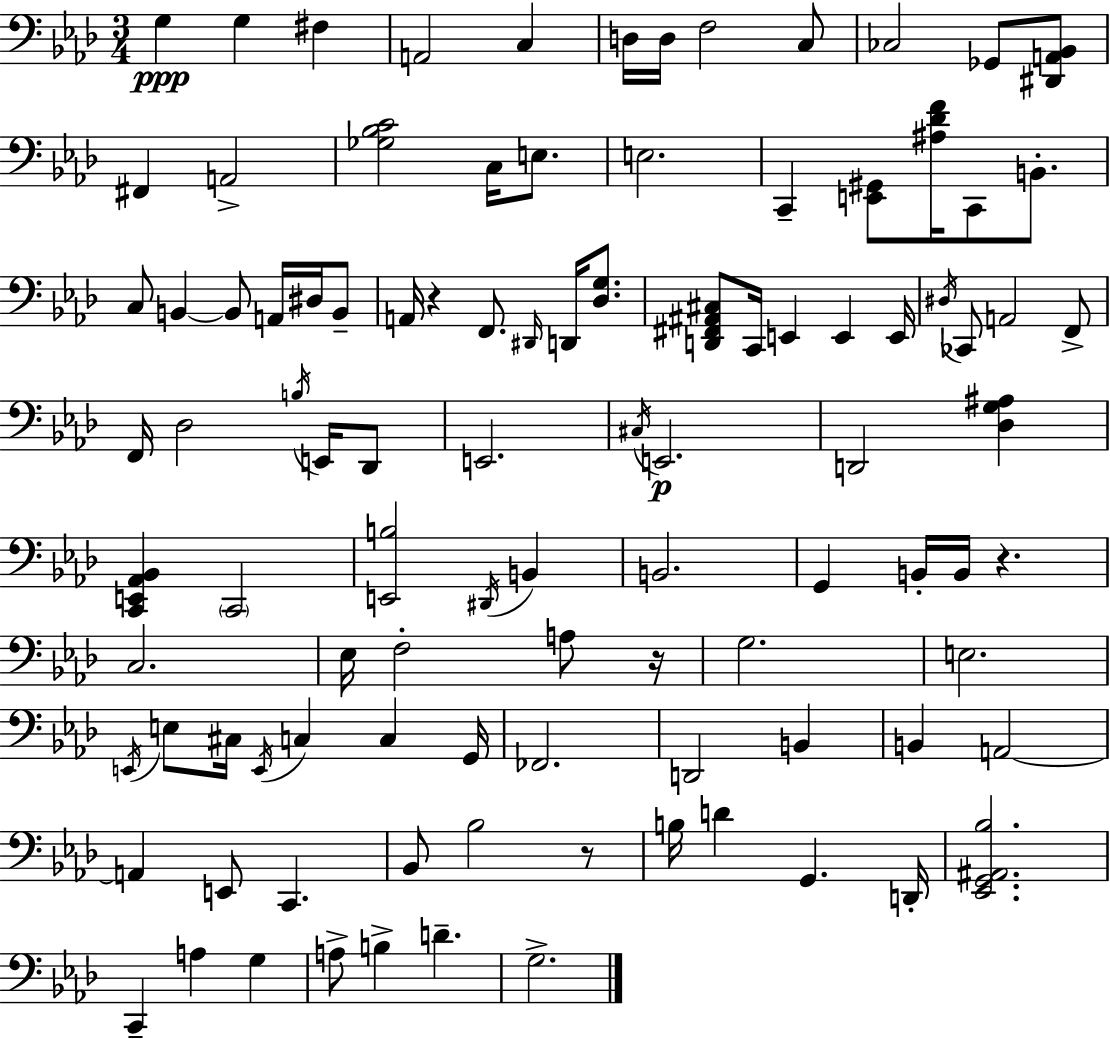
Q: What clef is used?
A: bass